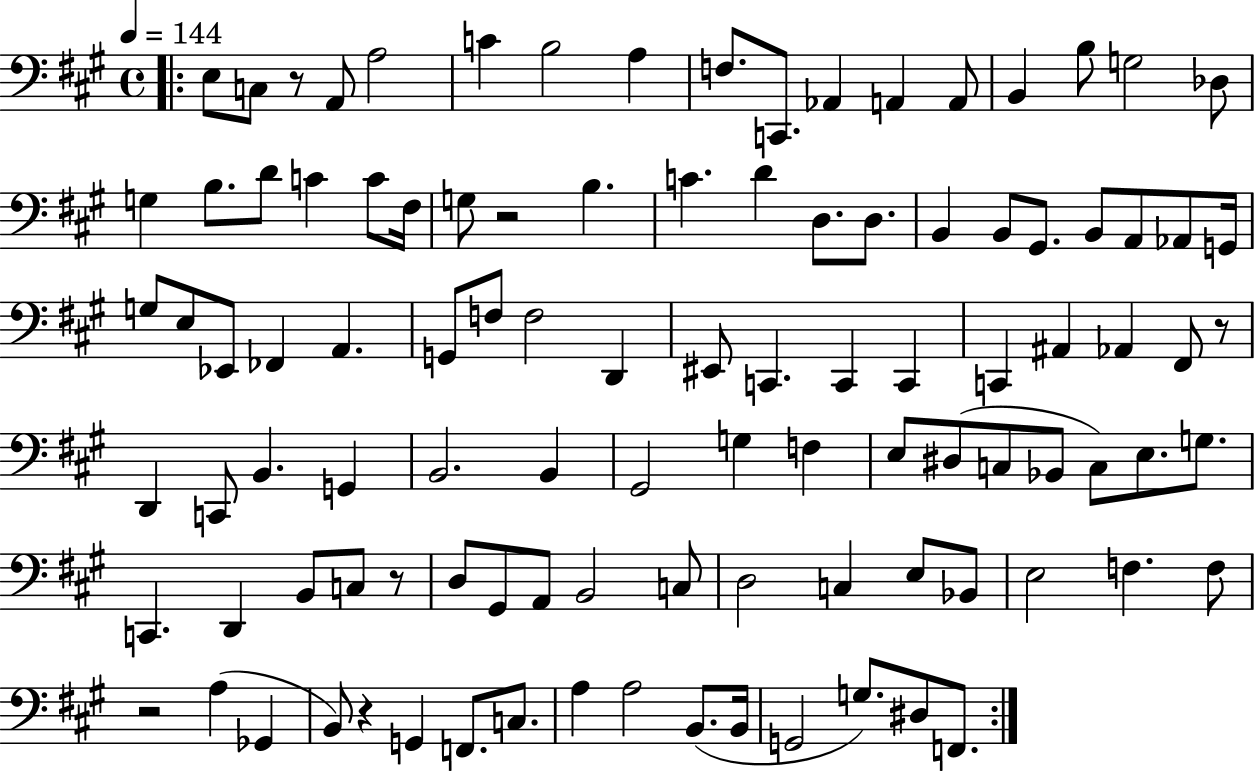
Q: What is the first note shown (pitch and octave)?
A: E3